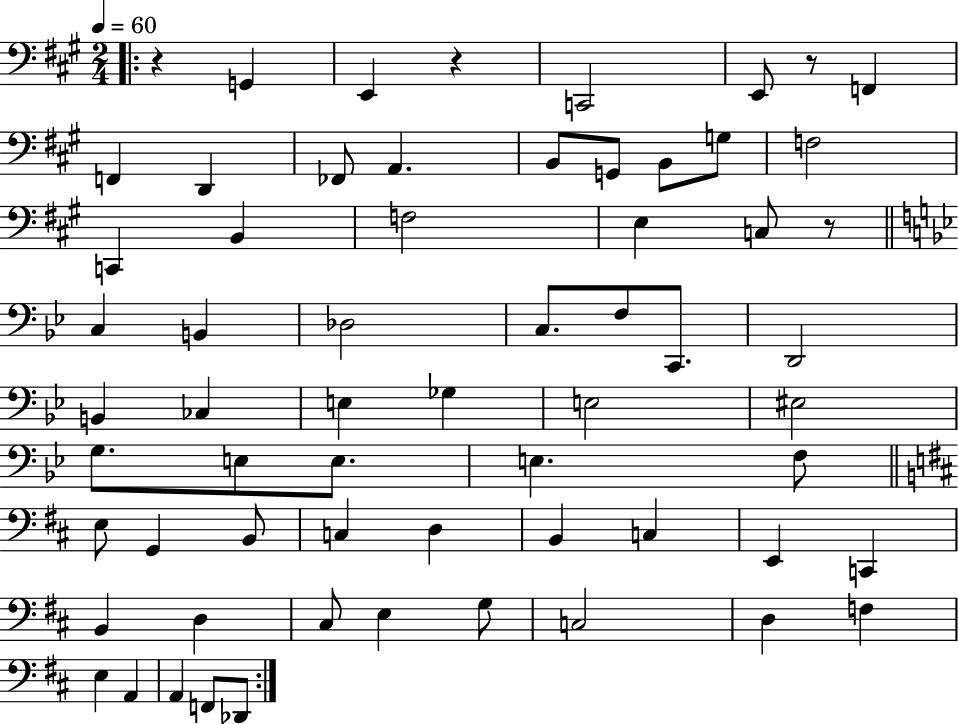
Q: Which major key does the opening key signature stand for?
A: A major